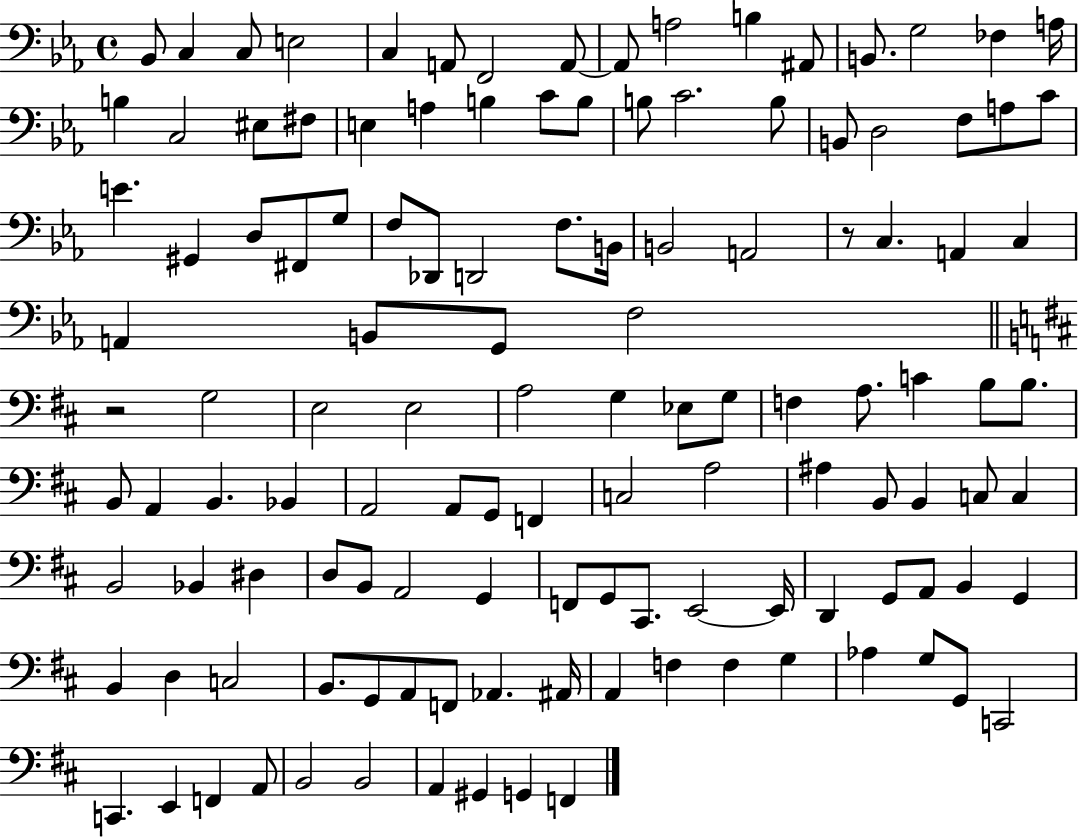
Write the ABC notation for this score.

X:1
T:
M:C
L:1/8
K:Eb clef=bass
B,, C,2 C, =E,4 | C,2 =A,, F,,4 =A,,- | =A,, =A,4 =B,2 ^A,, | =B,,3/2 G,4 _F,2 =A,/2 |
=B,2 C,4 ^E, ^F, | =E,2 =A,2 =B,2 C =B, | =B, C6 =B, | =B,, D,4 F, =A, C |
=E3 ^G,,2 D, ^F,, =G, | F, _D,, =D,,4 F,3/2 =B,,/2 | =B,,4 =A,,4 | z C,3 =A,,2 C,2 |
=A,,2 =B,, G,, F,4 ||
K:Bm clef=bass
z4 G,4 | E,4 E,4 | A,4 G,2 _E, G, | =F,2 A,3/2 =C2 B, B,3/2 |
B,, A,,2 B,,3 _B,,2 | A,,4 A,, G,, =F,,2 | =C,4 A,4 | ^A,2 B,, B,,2 =C, =C,2 |
B,,4 _B,,2 ^D,2 | D, B,, A,,4 G,,2 | =F,, G,, C,,3/2 E,,4- E,,/2 | D,,2 G,, A,, B,,2 G,,2 |
B,,2 D,2 =C,4 | B,,3/2 G,, A,, =F,, _A,,3 ^A,,/2 | A,,2 =F,2 =F,2 G,2 | _A,2 G, G,, =C,,4 |
=C,,3 E,,2 =F,,2 A,, | B,,4 B,,4 | A,,2 ^G,,2 =G,,2 =F,,2 |]